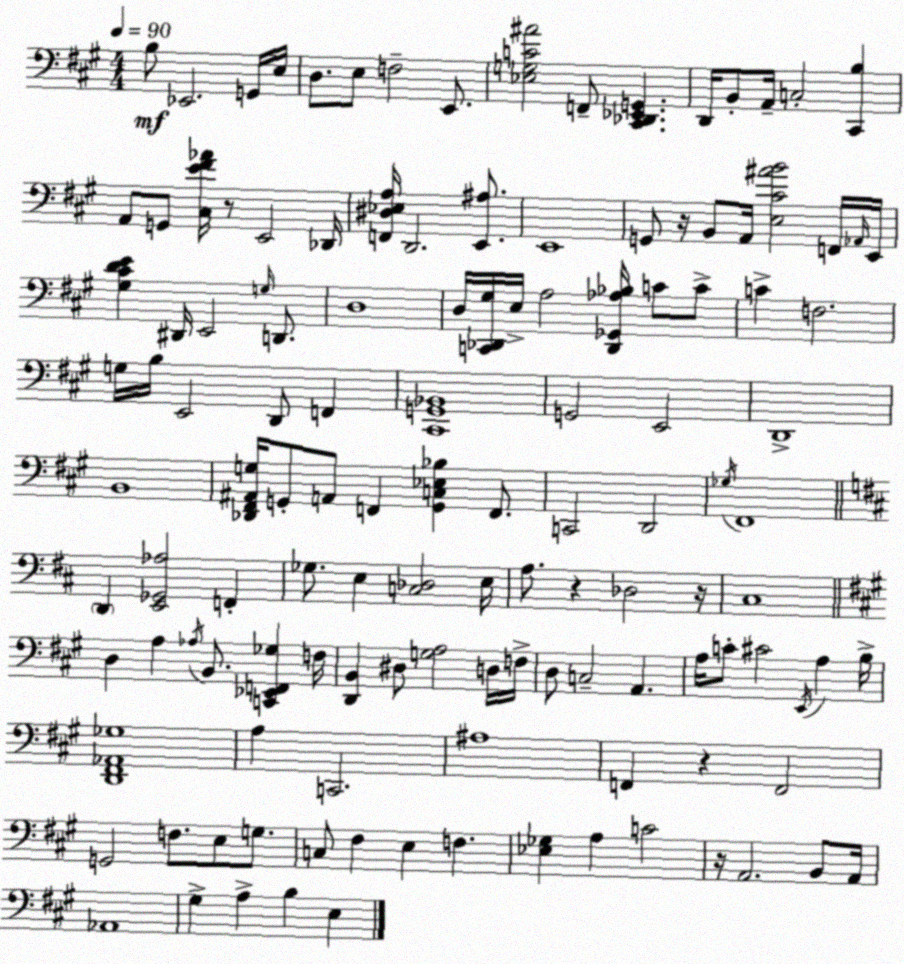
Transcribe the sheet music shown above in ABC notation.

X:1
T:
M:4/4
L:1/8
Q:1/4=90
K:A clef=bass
!mf!B, _E,,6 =G,,/2 =E,/2 | D,3/2 E, !tenuto!=F,4 E,,3/2 | [_E,=G,=C^A]4 !tenuto!=F,, [^C,,_D,,_E,,=G,,]3 | D,,/2 .B,, !tenuto!A,,/2 .=C,4 [^C,,B,]2 |
A,, =G,, [C,EF_A]/2 z E,,4 _D,,/2 | [=F,,^D,_E,A,]/2 =D,,6 [=E,,^A,]3/2 | E,,8 | =G,, z/2 B,, A,,/2 [E,C^AB]4 =F,,/2 {_A,,/2} E,,/2 |
[G,CDE]2 ^D,,/2 E,,4 {=G,/2} =D,,3/2 | D,8 | D,/2 [=C,,_D,,G,]/2 !accent!E,/2 A,4 [_D,,_G,,_A,_B,]/2 =C !accent!=C | !accent!=C2 =F,6 |
=G,/2 B,/2 E,,4 D,, =F,,2 | [C,,=G,,_B,,]8 | =G,,4 E,,4 | !accent!D,,8 |
B,,8 | [_D,,F,,^A,,=G,]/2 .=G,, =A,, =F,,2 [=G,,=C,_E,_B,]2 =F,,3/2 | =C,,4 D,,4 | {/_G,/2} F,,8 ||
K:D clef=bass
D,,2 [E,,_G,,_A,]4 .=F,,2 | _G,3/2 E,2 [=C,_D,]4 E,/2 | A,3/2 z2 _D,4 z/2 | C,8 ||
K:A clef=bass
D,2 A,2 {/_A,/2} B,,3/2 [=C,,_E,,=F,,_G,]2 =F,/2 | [D,,B,,]2 ^D, [=G,A,]4 =D,/2 !accent!=F,/2 | D, !tenuto!=C,4 A,,3 | A,/2 .=C ^C4 {/E,,/2} A,2 !accent!B,/2 |
[D,,F,,_A,,_G,]8 | A,2 =C,,6 | ^A,8 | =F,,2 z2 =F,,4 |
=G,,4 =F,3/2 E, =G,3/2 | =C, F,2 E,2 =F,3 | [_E,_G,]2 A,2 =C4 | z/2 A,,6 B,, A,,/2 |
_A,,8 | !accent!G,2 !accent!A,2 B,2 E,2 |]